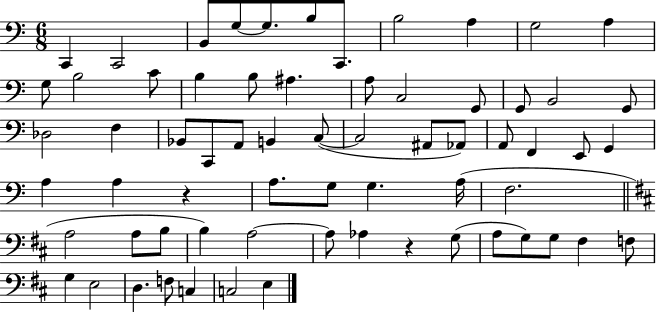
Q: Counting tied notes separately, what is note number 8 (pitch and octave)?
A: B3